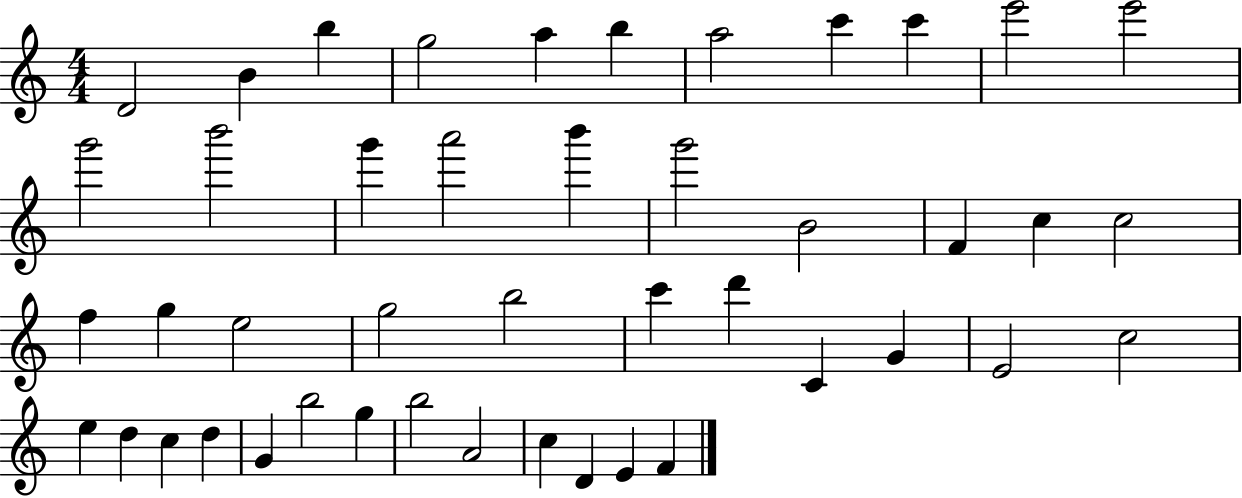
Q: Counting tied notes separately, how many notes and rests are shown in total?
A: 45